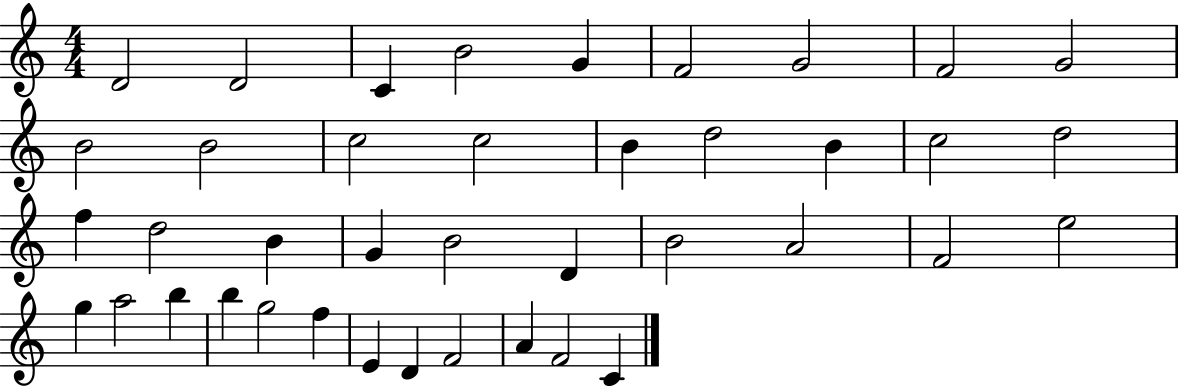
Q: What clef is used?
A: treble